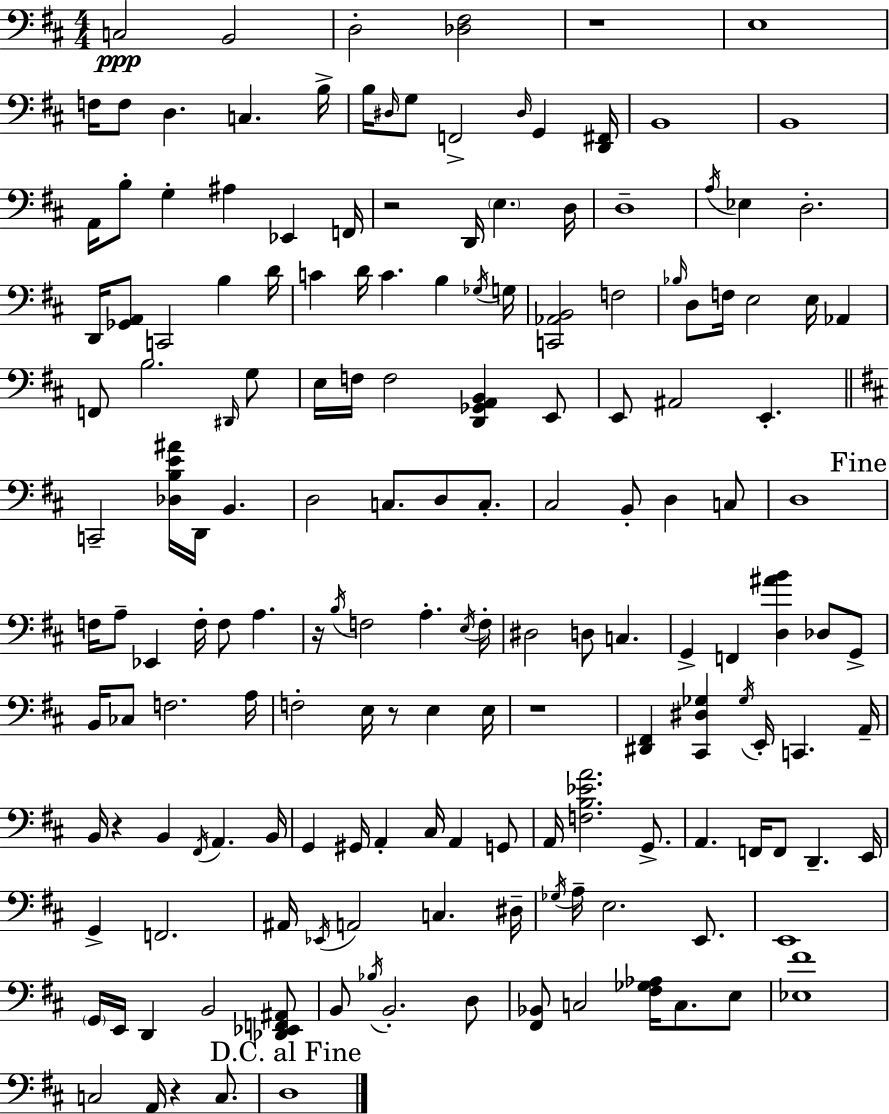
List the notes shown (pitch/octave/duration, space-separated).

C3/h B2/h D3/h [Db3,F#3]/h R/w E3/w F3/s F3/e D3/q. C3/q. B3/s B3/s {D#3/s} G3/e F2/h {D#3/s} G2/q [D2,F#2]/s B2/w B2/w A2/s B3/e G3/q A#3/q Eb2/q F2/s R/h D2/s E3/q. D3/s D3/w {A3/s} Eb3/q D3/h. D2/s [Gb2,A2]/e C2/h B3/q D4/s C4/q D4/s C4/q. B3/q {Gb3/s} G3/s [C2,Ab2,B2]/h F3/h {Bb3/s} D3/e F3/s E3/h E3/s Ab2/q F2/e B3/h. {D#2/s} G3/e E3/s F3/s F3/h [D2,Gb2,A2,B2]/q E2/e E2/e A#2/h E2/q. C2/h [Db3,B3,E4,A#4]/s D2/s B2/q. D3/h C3/e. D3/e C3/e. C#3/h B2/e D3/q C3/e D3/w F3/s A3/e Eb2/q F3/s F3/e A3/q. R/s {B3/s} F3/h A3/q. {E3/s} F3/s D#3/h D3/e C3/q. G2/q F2/q [D3,A#4,B4]/q Db3/e G2/e B2/s Cb3/e F3/h. A3/s F3/h E3/s R/e E3/q E3/s R/w [D#2,F#2]/q [C#2,D#3,Gb3]/q {Gb3/s} E2/s C2/q. A2/s B2/s R/q B2/q {F#2/s} A2/q. B2/s G2/q G#2/s A2/q C#3/s A2/q G2/e A2/s [F3,B3,Eb4,A4]/h. G2/e. A2/q. F2/s F2/e D2/q. E2/s G2/q F2/h. A#2/s {Eb2/s} A2/h C3/q. D#3/s {Gb3/s} A3/s E3/h. E2/e. E2/w G2/s E2/s D2/q B2/h [Db2,Eb2,F2,A#2]/e B2/e {Bb3/s} B2/h. D3/e [F#2,Bb2]/e C3/h [F#3,Gb3,Ab3]/s C3/e. E3/e [Eb3,F#4]/w C3/h A2/s R/q C3/e. D3/w